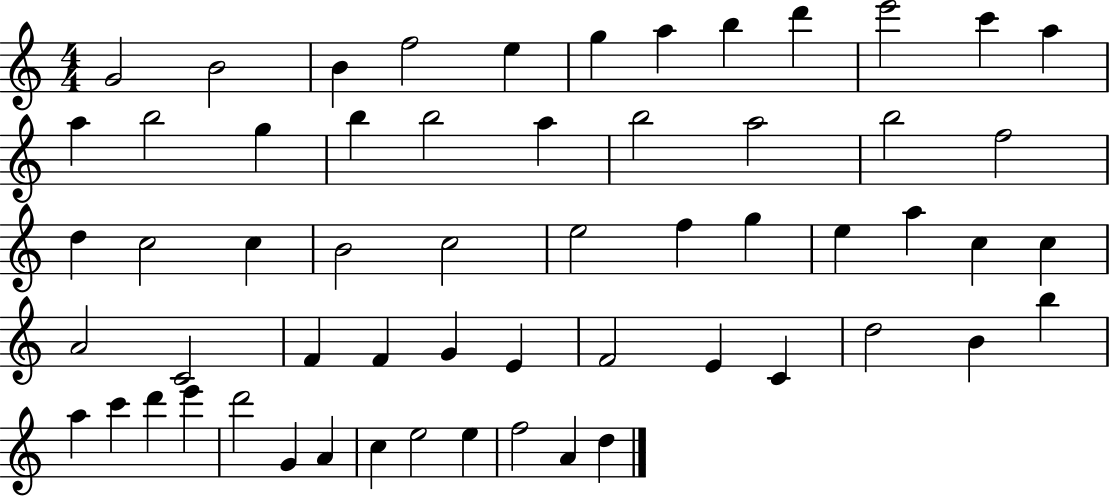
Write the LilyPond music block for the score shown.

{
  \clef treble
  \numericTimeSignature
  \time 4/4
  \key c \major
  g'2 b'2 | b'4 f''2 e''4 | g''4 a''4 b''4 d'''4 | e'''2 c'''4 a''4 | \break a''4 b''2 g''4 | b''4 b''2 a''4 | b''2 a''2 | b''2 f''2 | \break d''4 c''2 c''4 | b'2 c''2 | e''2 f''4 g''4 | e''4 a''4 c''4 c''4 | \break a'2 c'2 | f'4 f'4 g'4 e'4 | f'2 e'4 c'4 | d''2 b'4 b''4 | \break a''4 c'''4 d'''4 e'''4 | d'''2 g'4 a'4 | c''4 e''2 e''4 | f''2 a'4 d''4 | \break \bar "|."
}